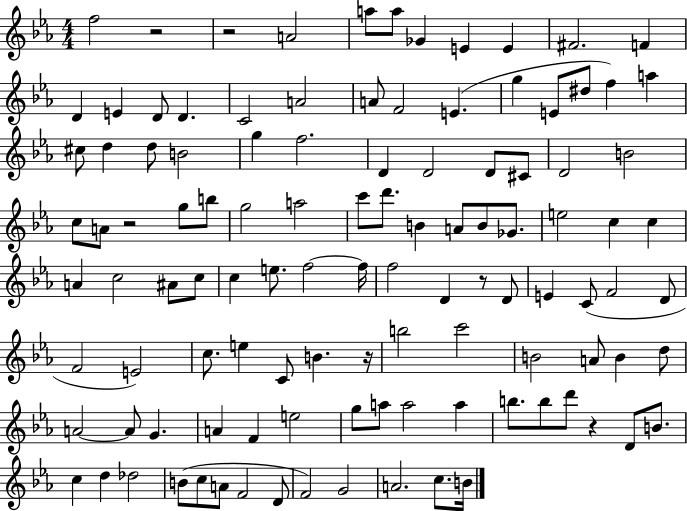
X:1
T:
M:4/4
L:1/8
K:Eb
f4 z4 | z4 =A4 | =a =a _G2 =E2 =E2 | ^F6 =F2 |
D2 =E2 D D3 | C4 =A4 | =A F4 (=E3 | g2 =E ^d f2) =a2 |
^c d2 d =B4 | g2 f6 | D2 D4 D ^C | D4 =B4 |
c =A z4 g =b | g4 =a4 | c' d'3/2 =B2 =A =B _G3/2 | =e4 c2 c2 |
=A2 c4 ^A c | c2 =e3/2 f4- f/2 | f4 D2 z D | =E2 (C F4 D |
F4 =E4) | c3/2 =e2 C =B3 z/2 | =b4 c'4 | =B4 =A =B2 d |
=A4- =A G3 | =A2 F2 =e4 | g =a =a4 =a2 | =b3/2 =b d' z2 D =B3/2 |
c2 d2 _d4 | (=B c =A F4 D | F4) G4 | =A6 c3/2 =B/2 |]